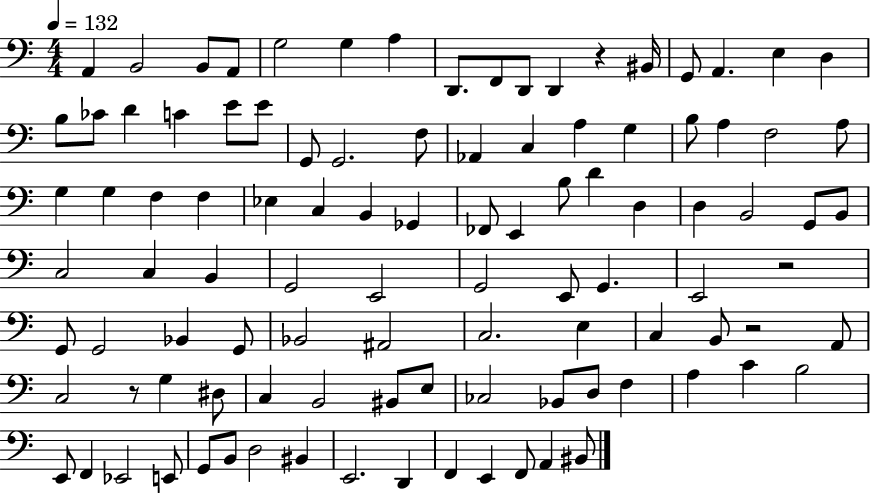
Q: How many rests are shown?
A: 4